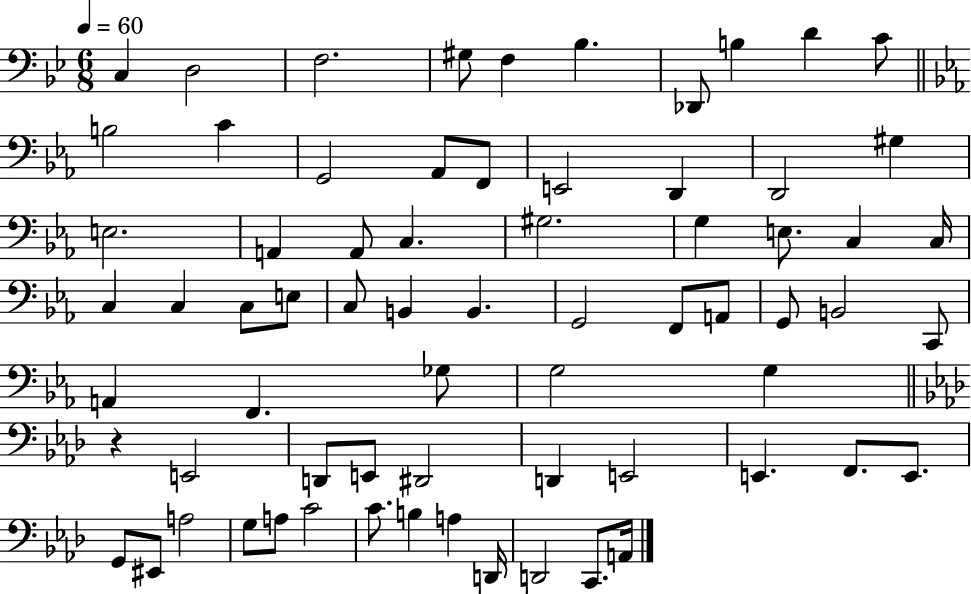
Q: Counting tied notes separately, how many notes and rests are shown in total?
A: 69